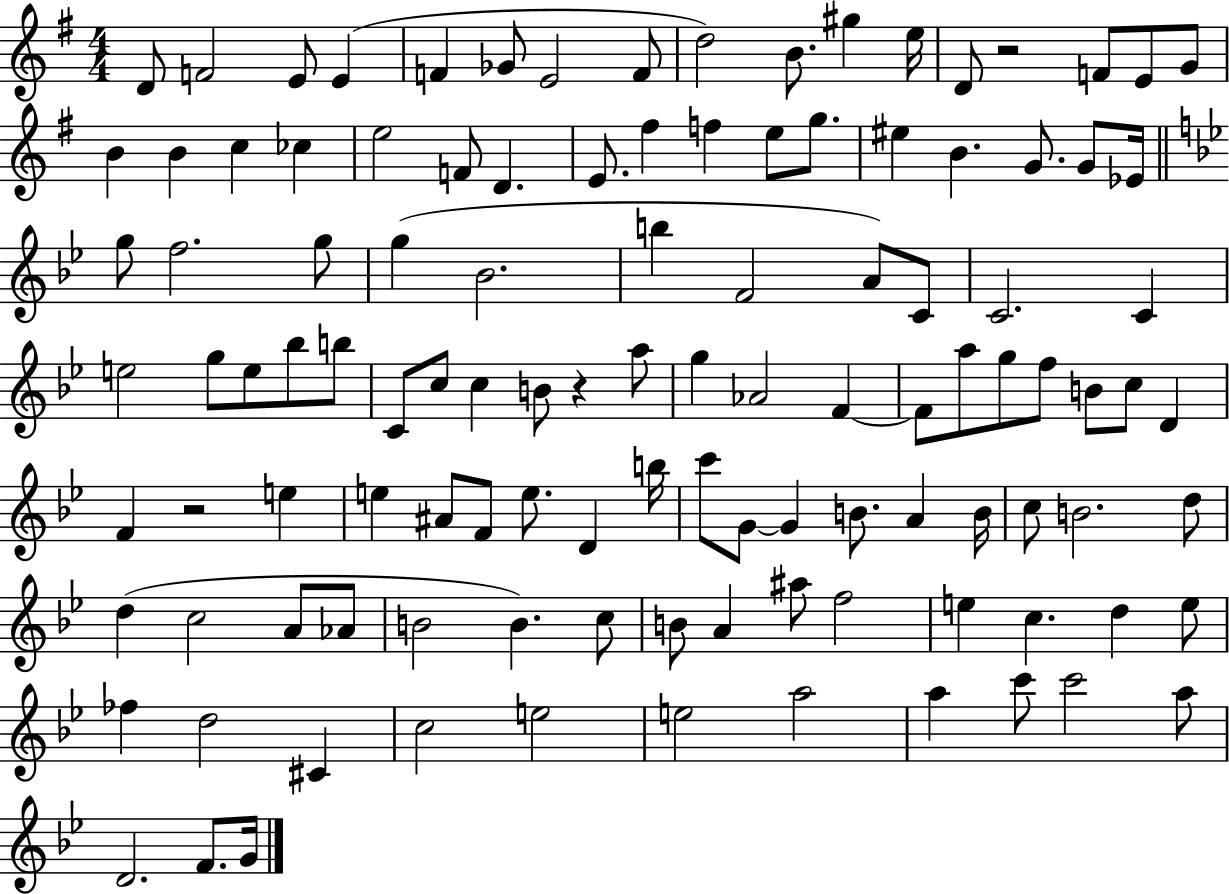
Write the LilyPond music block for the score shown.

{
  \clef treble
  \numericTimeSignature
  \time 4/4
  \key g \major
  d'8 f'2 e'8 e'4( | f'4 ges'8 e'2 f'8 | d''2) b'8. gis''4 e''16 | d'8 r2 f'8 e'8 g'8 | \break b'4 b'4 c''4 ces''4 | e''2 f'8 d'4. | e'8. fis''4 f''4 e''8 g''8. | eis''4 b'4. g'8. g'8 ees'16 | \break \bar "||" \break \key bes \major g''8 f''2. g''8 | g''4( bes'2. | b''4 f'2 a'8) c'8 | c'2. c'4 | \break e''2 g''8 e''8 bes''8 b''8 | c'8 c''8 c''4 b'8 r4 a''8 | g''4 aes'2 f'4~ | f'8 a''8 g''8 f''8 b'8 c''8 d'4 | \break f'4 r2 e''4 | e''4 ais'8 f'8 e''8. d'4 b''16 | c'''8 g'8~ g'4 b'8. a'4 b'16 | c''8 b'2. d''8 | \break d''4( c''2 a'8 aes'8 | b'2 b'4.) c''8 | b'8 a'4 ais''8 f''2 | e''4 c''4. d''4 e''8 | \break fes''4 d''2 cis'4 | c''2 e''2 | e''2 a''2 | a''4 c'''8 c'''2 a''8 | \break d'2. f'8. g'16 | \bar "|."
}